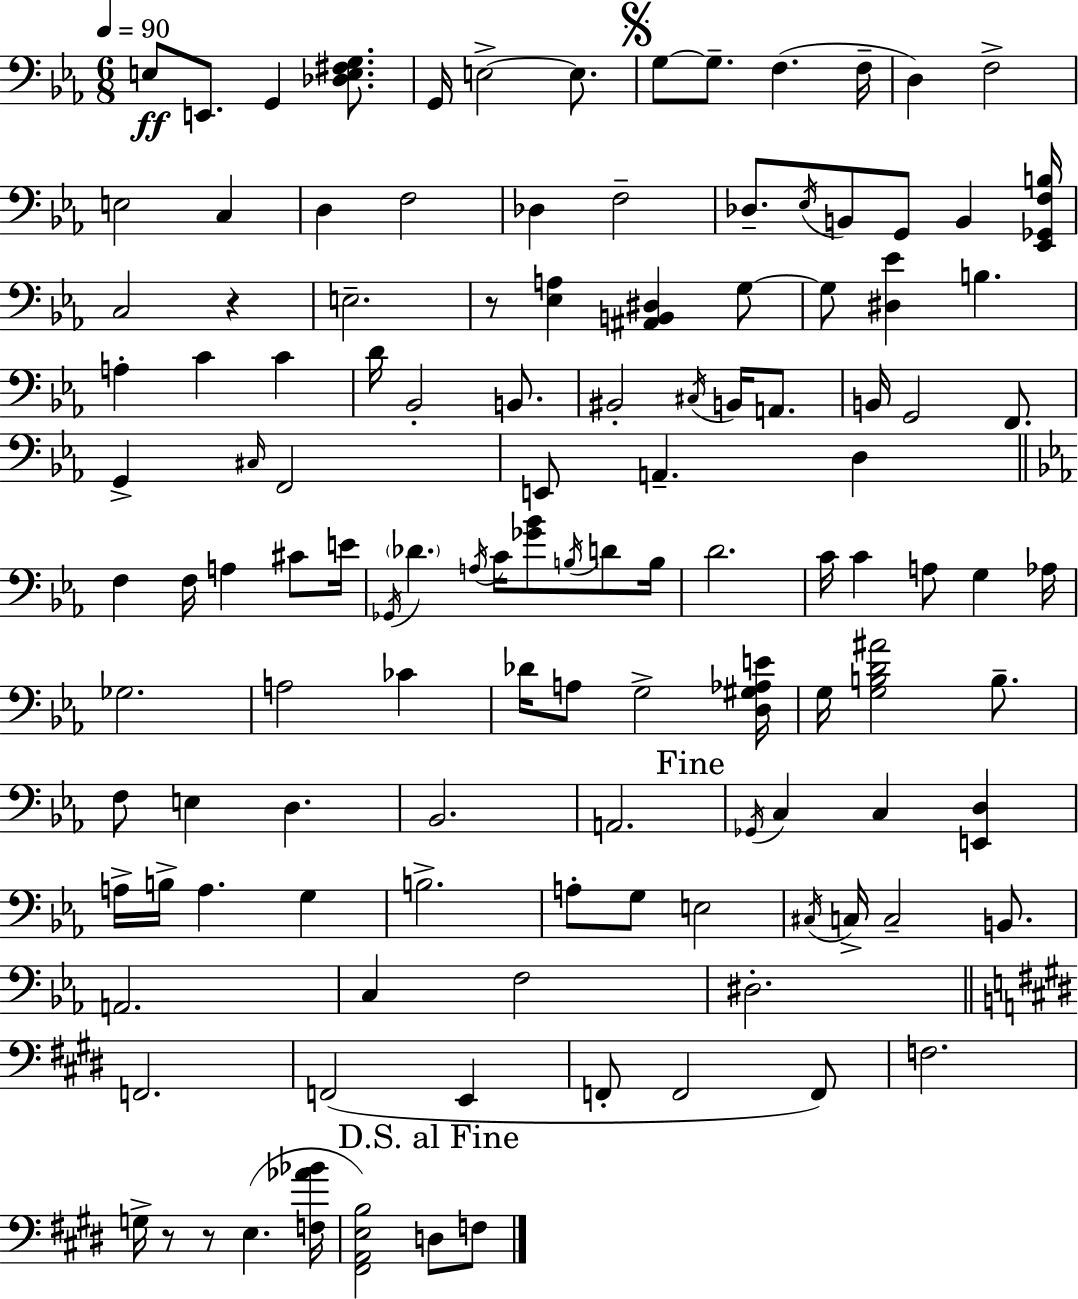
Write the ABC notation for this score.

X:1
T:
M:6/8
L:1/8
Q:1/4=90
K:Cm clef=bass
!ff!=E, =E,,3/2 G,,2 [_D,=E,^F,G,]3/2 | G,,/2 !accent!=E,4- =E,3/2 !segno!| G,- !tenuto!G,3/2 (F,3 !tenuto!F,/2 | D,2) !accent!F,4 |
=E,4 C,2 | D,2 F,4 | _D,2 !tenuto!F,4 | !tenuto!_D,3/2 {/E,/2} =B,, G,, =B,,2 [E,,_G,,F,=B,]/2 |
C,4 z2 | !tenuto!=E,6 | z [E,=A,]2 [^A,,=B,,^D,]2 G,- | G, [^D,E]2 =B,3 |
.=A,2 C2 C2 | D/2 .B,,4 =B,,3/2 | .^B,,4 {/^C,/2} =B,,/2 =A,,3/2 | =B,,/2 G,,4 F,,3/2 |
!accent!G,,2 {^C,/2} F,,4 | =E,, !tenuto!=A,,3 D,2 ||
K:Cm clef=bass
F,2 F,/2 =A,2 ^C =E/2 | {/_G,,/2} _D3 {/=A,/2} C/2 [_GB] {/=B,/2} =D =B,/2 | D6 | C/2 C2 =A, G,2 _A,/2 |
_G,6 | =A,4 _C2 | _D/2 =A, !accent!G,4 [=D,^G,_A,=E]/2 | G,/2 [G,=B,D^A]4 !tenuto!=B,3/2 |
F, =E,2 D,3 | B,,6 | =A,,6 "^Fine"| {/_G,,/2} C,2 C,2 [=E,,D,]2 |
!accent!=A,/2 !accent!=B,/2 =A,3 G,2 | !accent!=B,6 | .=A, G, =E,4 | {/^C,/2} !accent!=C,/2 !tenuto!=C,4 =B,,3/2 |
=A,,6 | C,2 F,4 | .^D,6 ||
K:E clef=bass
=F,,6 | (=F,,4 E,,2 | .=F,, =F,,4 =F,,) | =F,6 |
!accent!=G,/2 z z (E,3 [=F,_A_B]/2 | [F,,A,,E,B,]4) =D, =F, "^D.S. al Fine"|]